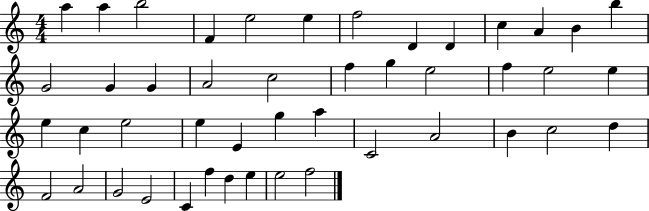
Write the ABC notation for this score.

X:1
T:
M:4/4
L:1/8
K:C
a2 a2 b4 | F2 e4 e2 | f4 D2 D2 | c2 A2 B2 b2 |
G4 G2 G2 | A4 c4 | f2 g2 e4 | f2 e4 e2 |
e2 c2 e4 | e2 E2 g2 a2 | C4 A4 | B2 c4 d2 |
F4 A4 | G4 E4 | C2 f2 d2 e2 | e4 f4 |]